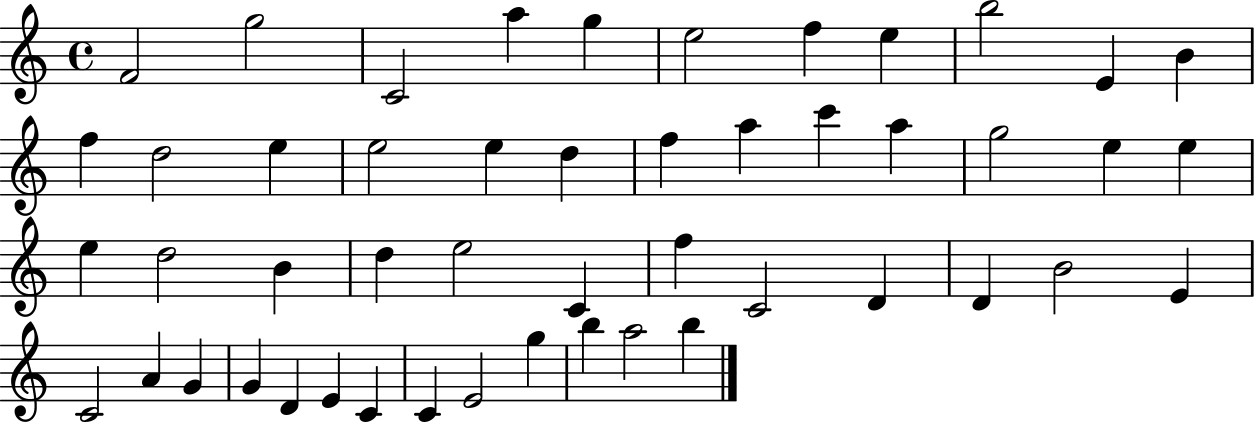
{
  \clef treble
  \time 4/4
  \defaultTimeSignature
  \key c \major
  f'2 g''2 | c'2 a''4 g''4 | e''2 f''4 e''4 | b''2 e'4 b'4 | \break f''4 d''2 e''4 | e''2 e''4 d''4 | f''4 a''4 c'''4 a''4 | g''2 e''4 e''4 | \break e''4 d''2 b'4 | d''4 e''2 c'4 | f''4 c'2 d'4 | d'4 b'2 e'4 | \break c'2 a'4 g'4 | g'4 d'4 e'4 c'4 | c'4 e'2 g''4 | b''4 a''2 b''4 | \break \bar "|."
}